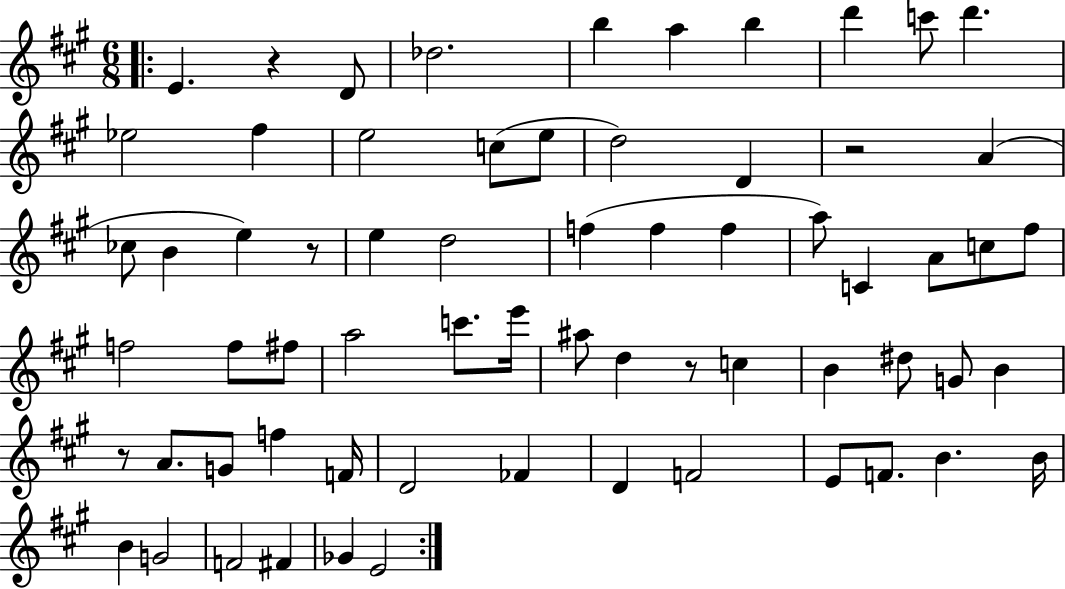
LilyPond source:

{
  \clef treble
  \numericTimeSignature
  \time 6/8
  \key a \major
  \repeat volta 2 { \bar ".|:" e'4. r4 d'8 | des''2. | b''4 a''4 b''4 | d'''4 c'''8 d'''4. | \break ees''2 fis''4 | e''2 c''8( e''8 | d''2) d'4 | r2 a'4( | \break ces''8 b'4 e''4) r8 | e''4 d''2 | f''4( f''4 f''4 | a''8) c'4 a'8 c''8 fis''8 | \break f''2 f''8 fis''8 | a''2 c'''8. e'''16 | ais''8 d''4 r8 c''4 | b'4 dis''8 g'8 b'4 | \break r8 a'8. g'8 f''4 f'16 | d'2 fes'4 | d'4 f'2 | e'8 f'8. b'4. b'16 | \break b'4 g'2 | f'2 fis'4 | ges'4 e'2 | }
}